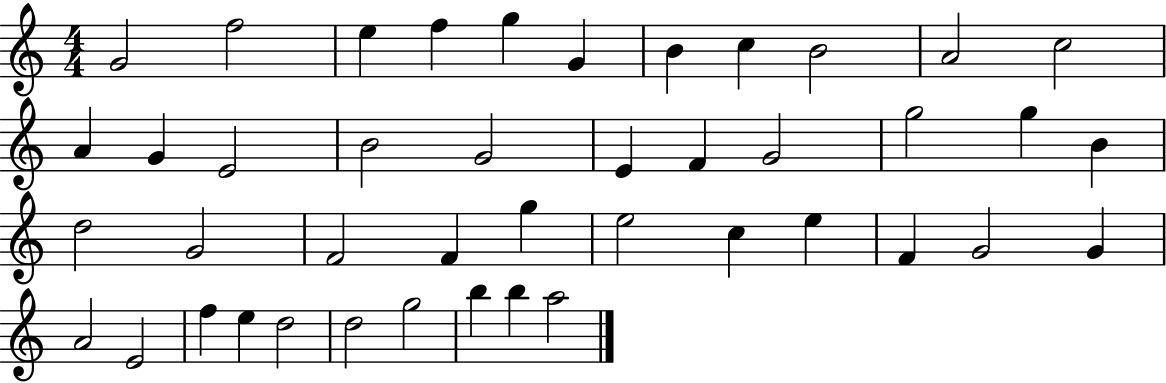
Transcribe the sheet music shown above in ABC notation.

X:1
T:
M:4/4
L:1/8
K:C
G4 f4 | e2 f2 g2 G2 | B2 c2 B4 | A4 c4 |
A2 G2 E4 | B4 G4 | E2 F2 G4 | g4 g2 B2 |
d4 G4 | F4 F2 g2 | e4 c2 e2 | F2 G4 G2 |
A4 E4 | f2 e2 d4 | d4 g4 | b2 b2 a4 |]